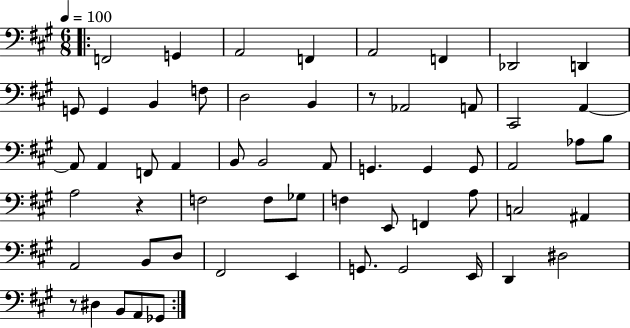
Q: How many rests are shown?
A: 3